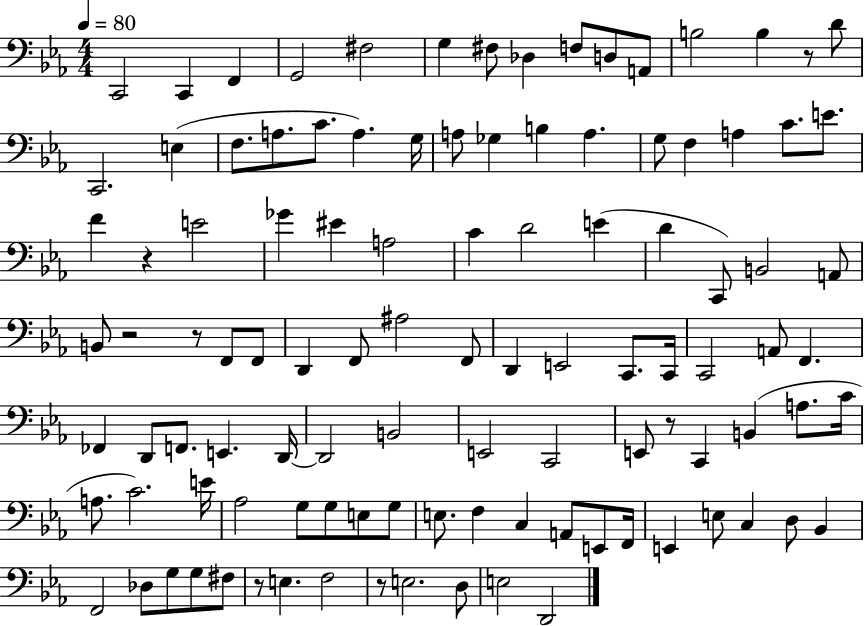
{
  \clef bass
  \numericTimeSignature
  \time 4/4
  \key ees \major
  \tempo 4 = 80
  c,2 c,4 f,4 | g,2 fis2 | g4 fis8 des4 f8 d8 a,8 | b2 b4 r8 d'8 | \break c,2. e4( | f8. a8. c'8. a4.) g16 | a8 ges4 b4 a4. | g8 f4 a4 c'8. e'8. | \break f'4 r4 e'2 | ges'4 eis'4 a2 | c'4 d'2 e'4( | d'4 c,8) b,2 a,8 | \break b,8 r2 r8 f,8 f,8 | d,4 f,8 ais2 f,8 | d,4 e,2 c,8. c,16 | c,2 a,8 f,4. | \break fes,4 d,8 f,8. e,4. d,16~ | d,2 b,2 | e,2 c,2 | e,8 r8 c,4 b,4( a8. c'16 | \break a8. c'2.) e'16 | aes2 g8 g8 e8 g8 | e8. f4 c4 a,8 e,8 f,16 | e,4 e8 c4 d8 bes,4 | \break f,2 des8 g8 g8 fis8 | r8 e4. f2 | r8 e2. d8 | e2 d,2 | \break \bar "|."
}